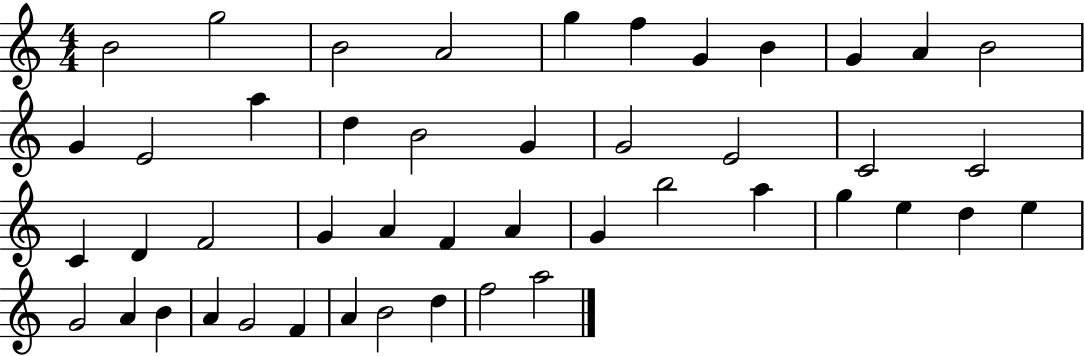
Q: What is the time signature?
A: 4/4